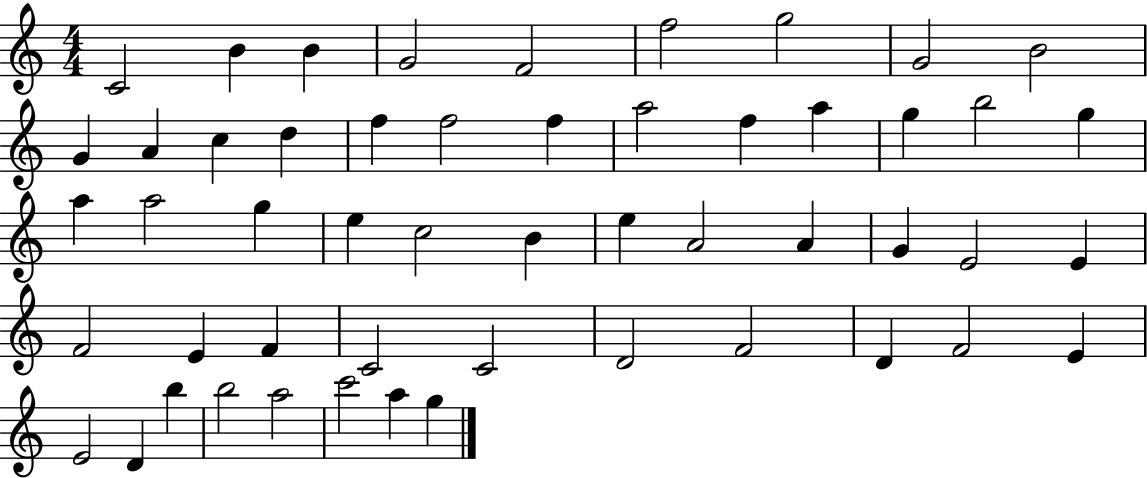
C4/h B4/q B4/q G4/h F4/h F5/h G5/h G4/h B4/h G4/q A4/q C5/q D5/q F5/q F5/h F5/q A5/h F5/q A5/q G5/q B5/h G5/q A5/q A5/h G5/q E5/q C5/h B4/q E5/q A4/h A4/q G4/q E4/h E4/q F4/h E4/q F4/q C4/h C4/h D4/h F4/h D4/q F4/h E4/q E4/h D4/q B5/q B5/h A5/h C6/h A5/q G5/q